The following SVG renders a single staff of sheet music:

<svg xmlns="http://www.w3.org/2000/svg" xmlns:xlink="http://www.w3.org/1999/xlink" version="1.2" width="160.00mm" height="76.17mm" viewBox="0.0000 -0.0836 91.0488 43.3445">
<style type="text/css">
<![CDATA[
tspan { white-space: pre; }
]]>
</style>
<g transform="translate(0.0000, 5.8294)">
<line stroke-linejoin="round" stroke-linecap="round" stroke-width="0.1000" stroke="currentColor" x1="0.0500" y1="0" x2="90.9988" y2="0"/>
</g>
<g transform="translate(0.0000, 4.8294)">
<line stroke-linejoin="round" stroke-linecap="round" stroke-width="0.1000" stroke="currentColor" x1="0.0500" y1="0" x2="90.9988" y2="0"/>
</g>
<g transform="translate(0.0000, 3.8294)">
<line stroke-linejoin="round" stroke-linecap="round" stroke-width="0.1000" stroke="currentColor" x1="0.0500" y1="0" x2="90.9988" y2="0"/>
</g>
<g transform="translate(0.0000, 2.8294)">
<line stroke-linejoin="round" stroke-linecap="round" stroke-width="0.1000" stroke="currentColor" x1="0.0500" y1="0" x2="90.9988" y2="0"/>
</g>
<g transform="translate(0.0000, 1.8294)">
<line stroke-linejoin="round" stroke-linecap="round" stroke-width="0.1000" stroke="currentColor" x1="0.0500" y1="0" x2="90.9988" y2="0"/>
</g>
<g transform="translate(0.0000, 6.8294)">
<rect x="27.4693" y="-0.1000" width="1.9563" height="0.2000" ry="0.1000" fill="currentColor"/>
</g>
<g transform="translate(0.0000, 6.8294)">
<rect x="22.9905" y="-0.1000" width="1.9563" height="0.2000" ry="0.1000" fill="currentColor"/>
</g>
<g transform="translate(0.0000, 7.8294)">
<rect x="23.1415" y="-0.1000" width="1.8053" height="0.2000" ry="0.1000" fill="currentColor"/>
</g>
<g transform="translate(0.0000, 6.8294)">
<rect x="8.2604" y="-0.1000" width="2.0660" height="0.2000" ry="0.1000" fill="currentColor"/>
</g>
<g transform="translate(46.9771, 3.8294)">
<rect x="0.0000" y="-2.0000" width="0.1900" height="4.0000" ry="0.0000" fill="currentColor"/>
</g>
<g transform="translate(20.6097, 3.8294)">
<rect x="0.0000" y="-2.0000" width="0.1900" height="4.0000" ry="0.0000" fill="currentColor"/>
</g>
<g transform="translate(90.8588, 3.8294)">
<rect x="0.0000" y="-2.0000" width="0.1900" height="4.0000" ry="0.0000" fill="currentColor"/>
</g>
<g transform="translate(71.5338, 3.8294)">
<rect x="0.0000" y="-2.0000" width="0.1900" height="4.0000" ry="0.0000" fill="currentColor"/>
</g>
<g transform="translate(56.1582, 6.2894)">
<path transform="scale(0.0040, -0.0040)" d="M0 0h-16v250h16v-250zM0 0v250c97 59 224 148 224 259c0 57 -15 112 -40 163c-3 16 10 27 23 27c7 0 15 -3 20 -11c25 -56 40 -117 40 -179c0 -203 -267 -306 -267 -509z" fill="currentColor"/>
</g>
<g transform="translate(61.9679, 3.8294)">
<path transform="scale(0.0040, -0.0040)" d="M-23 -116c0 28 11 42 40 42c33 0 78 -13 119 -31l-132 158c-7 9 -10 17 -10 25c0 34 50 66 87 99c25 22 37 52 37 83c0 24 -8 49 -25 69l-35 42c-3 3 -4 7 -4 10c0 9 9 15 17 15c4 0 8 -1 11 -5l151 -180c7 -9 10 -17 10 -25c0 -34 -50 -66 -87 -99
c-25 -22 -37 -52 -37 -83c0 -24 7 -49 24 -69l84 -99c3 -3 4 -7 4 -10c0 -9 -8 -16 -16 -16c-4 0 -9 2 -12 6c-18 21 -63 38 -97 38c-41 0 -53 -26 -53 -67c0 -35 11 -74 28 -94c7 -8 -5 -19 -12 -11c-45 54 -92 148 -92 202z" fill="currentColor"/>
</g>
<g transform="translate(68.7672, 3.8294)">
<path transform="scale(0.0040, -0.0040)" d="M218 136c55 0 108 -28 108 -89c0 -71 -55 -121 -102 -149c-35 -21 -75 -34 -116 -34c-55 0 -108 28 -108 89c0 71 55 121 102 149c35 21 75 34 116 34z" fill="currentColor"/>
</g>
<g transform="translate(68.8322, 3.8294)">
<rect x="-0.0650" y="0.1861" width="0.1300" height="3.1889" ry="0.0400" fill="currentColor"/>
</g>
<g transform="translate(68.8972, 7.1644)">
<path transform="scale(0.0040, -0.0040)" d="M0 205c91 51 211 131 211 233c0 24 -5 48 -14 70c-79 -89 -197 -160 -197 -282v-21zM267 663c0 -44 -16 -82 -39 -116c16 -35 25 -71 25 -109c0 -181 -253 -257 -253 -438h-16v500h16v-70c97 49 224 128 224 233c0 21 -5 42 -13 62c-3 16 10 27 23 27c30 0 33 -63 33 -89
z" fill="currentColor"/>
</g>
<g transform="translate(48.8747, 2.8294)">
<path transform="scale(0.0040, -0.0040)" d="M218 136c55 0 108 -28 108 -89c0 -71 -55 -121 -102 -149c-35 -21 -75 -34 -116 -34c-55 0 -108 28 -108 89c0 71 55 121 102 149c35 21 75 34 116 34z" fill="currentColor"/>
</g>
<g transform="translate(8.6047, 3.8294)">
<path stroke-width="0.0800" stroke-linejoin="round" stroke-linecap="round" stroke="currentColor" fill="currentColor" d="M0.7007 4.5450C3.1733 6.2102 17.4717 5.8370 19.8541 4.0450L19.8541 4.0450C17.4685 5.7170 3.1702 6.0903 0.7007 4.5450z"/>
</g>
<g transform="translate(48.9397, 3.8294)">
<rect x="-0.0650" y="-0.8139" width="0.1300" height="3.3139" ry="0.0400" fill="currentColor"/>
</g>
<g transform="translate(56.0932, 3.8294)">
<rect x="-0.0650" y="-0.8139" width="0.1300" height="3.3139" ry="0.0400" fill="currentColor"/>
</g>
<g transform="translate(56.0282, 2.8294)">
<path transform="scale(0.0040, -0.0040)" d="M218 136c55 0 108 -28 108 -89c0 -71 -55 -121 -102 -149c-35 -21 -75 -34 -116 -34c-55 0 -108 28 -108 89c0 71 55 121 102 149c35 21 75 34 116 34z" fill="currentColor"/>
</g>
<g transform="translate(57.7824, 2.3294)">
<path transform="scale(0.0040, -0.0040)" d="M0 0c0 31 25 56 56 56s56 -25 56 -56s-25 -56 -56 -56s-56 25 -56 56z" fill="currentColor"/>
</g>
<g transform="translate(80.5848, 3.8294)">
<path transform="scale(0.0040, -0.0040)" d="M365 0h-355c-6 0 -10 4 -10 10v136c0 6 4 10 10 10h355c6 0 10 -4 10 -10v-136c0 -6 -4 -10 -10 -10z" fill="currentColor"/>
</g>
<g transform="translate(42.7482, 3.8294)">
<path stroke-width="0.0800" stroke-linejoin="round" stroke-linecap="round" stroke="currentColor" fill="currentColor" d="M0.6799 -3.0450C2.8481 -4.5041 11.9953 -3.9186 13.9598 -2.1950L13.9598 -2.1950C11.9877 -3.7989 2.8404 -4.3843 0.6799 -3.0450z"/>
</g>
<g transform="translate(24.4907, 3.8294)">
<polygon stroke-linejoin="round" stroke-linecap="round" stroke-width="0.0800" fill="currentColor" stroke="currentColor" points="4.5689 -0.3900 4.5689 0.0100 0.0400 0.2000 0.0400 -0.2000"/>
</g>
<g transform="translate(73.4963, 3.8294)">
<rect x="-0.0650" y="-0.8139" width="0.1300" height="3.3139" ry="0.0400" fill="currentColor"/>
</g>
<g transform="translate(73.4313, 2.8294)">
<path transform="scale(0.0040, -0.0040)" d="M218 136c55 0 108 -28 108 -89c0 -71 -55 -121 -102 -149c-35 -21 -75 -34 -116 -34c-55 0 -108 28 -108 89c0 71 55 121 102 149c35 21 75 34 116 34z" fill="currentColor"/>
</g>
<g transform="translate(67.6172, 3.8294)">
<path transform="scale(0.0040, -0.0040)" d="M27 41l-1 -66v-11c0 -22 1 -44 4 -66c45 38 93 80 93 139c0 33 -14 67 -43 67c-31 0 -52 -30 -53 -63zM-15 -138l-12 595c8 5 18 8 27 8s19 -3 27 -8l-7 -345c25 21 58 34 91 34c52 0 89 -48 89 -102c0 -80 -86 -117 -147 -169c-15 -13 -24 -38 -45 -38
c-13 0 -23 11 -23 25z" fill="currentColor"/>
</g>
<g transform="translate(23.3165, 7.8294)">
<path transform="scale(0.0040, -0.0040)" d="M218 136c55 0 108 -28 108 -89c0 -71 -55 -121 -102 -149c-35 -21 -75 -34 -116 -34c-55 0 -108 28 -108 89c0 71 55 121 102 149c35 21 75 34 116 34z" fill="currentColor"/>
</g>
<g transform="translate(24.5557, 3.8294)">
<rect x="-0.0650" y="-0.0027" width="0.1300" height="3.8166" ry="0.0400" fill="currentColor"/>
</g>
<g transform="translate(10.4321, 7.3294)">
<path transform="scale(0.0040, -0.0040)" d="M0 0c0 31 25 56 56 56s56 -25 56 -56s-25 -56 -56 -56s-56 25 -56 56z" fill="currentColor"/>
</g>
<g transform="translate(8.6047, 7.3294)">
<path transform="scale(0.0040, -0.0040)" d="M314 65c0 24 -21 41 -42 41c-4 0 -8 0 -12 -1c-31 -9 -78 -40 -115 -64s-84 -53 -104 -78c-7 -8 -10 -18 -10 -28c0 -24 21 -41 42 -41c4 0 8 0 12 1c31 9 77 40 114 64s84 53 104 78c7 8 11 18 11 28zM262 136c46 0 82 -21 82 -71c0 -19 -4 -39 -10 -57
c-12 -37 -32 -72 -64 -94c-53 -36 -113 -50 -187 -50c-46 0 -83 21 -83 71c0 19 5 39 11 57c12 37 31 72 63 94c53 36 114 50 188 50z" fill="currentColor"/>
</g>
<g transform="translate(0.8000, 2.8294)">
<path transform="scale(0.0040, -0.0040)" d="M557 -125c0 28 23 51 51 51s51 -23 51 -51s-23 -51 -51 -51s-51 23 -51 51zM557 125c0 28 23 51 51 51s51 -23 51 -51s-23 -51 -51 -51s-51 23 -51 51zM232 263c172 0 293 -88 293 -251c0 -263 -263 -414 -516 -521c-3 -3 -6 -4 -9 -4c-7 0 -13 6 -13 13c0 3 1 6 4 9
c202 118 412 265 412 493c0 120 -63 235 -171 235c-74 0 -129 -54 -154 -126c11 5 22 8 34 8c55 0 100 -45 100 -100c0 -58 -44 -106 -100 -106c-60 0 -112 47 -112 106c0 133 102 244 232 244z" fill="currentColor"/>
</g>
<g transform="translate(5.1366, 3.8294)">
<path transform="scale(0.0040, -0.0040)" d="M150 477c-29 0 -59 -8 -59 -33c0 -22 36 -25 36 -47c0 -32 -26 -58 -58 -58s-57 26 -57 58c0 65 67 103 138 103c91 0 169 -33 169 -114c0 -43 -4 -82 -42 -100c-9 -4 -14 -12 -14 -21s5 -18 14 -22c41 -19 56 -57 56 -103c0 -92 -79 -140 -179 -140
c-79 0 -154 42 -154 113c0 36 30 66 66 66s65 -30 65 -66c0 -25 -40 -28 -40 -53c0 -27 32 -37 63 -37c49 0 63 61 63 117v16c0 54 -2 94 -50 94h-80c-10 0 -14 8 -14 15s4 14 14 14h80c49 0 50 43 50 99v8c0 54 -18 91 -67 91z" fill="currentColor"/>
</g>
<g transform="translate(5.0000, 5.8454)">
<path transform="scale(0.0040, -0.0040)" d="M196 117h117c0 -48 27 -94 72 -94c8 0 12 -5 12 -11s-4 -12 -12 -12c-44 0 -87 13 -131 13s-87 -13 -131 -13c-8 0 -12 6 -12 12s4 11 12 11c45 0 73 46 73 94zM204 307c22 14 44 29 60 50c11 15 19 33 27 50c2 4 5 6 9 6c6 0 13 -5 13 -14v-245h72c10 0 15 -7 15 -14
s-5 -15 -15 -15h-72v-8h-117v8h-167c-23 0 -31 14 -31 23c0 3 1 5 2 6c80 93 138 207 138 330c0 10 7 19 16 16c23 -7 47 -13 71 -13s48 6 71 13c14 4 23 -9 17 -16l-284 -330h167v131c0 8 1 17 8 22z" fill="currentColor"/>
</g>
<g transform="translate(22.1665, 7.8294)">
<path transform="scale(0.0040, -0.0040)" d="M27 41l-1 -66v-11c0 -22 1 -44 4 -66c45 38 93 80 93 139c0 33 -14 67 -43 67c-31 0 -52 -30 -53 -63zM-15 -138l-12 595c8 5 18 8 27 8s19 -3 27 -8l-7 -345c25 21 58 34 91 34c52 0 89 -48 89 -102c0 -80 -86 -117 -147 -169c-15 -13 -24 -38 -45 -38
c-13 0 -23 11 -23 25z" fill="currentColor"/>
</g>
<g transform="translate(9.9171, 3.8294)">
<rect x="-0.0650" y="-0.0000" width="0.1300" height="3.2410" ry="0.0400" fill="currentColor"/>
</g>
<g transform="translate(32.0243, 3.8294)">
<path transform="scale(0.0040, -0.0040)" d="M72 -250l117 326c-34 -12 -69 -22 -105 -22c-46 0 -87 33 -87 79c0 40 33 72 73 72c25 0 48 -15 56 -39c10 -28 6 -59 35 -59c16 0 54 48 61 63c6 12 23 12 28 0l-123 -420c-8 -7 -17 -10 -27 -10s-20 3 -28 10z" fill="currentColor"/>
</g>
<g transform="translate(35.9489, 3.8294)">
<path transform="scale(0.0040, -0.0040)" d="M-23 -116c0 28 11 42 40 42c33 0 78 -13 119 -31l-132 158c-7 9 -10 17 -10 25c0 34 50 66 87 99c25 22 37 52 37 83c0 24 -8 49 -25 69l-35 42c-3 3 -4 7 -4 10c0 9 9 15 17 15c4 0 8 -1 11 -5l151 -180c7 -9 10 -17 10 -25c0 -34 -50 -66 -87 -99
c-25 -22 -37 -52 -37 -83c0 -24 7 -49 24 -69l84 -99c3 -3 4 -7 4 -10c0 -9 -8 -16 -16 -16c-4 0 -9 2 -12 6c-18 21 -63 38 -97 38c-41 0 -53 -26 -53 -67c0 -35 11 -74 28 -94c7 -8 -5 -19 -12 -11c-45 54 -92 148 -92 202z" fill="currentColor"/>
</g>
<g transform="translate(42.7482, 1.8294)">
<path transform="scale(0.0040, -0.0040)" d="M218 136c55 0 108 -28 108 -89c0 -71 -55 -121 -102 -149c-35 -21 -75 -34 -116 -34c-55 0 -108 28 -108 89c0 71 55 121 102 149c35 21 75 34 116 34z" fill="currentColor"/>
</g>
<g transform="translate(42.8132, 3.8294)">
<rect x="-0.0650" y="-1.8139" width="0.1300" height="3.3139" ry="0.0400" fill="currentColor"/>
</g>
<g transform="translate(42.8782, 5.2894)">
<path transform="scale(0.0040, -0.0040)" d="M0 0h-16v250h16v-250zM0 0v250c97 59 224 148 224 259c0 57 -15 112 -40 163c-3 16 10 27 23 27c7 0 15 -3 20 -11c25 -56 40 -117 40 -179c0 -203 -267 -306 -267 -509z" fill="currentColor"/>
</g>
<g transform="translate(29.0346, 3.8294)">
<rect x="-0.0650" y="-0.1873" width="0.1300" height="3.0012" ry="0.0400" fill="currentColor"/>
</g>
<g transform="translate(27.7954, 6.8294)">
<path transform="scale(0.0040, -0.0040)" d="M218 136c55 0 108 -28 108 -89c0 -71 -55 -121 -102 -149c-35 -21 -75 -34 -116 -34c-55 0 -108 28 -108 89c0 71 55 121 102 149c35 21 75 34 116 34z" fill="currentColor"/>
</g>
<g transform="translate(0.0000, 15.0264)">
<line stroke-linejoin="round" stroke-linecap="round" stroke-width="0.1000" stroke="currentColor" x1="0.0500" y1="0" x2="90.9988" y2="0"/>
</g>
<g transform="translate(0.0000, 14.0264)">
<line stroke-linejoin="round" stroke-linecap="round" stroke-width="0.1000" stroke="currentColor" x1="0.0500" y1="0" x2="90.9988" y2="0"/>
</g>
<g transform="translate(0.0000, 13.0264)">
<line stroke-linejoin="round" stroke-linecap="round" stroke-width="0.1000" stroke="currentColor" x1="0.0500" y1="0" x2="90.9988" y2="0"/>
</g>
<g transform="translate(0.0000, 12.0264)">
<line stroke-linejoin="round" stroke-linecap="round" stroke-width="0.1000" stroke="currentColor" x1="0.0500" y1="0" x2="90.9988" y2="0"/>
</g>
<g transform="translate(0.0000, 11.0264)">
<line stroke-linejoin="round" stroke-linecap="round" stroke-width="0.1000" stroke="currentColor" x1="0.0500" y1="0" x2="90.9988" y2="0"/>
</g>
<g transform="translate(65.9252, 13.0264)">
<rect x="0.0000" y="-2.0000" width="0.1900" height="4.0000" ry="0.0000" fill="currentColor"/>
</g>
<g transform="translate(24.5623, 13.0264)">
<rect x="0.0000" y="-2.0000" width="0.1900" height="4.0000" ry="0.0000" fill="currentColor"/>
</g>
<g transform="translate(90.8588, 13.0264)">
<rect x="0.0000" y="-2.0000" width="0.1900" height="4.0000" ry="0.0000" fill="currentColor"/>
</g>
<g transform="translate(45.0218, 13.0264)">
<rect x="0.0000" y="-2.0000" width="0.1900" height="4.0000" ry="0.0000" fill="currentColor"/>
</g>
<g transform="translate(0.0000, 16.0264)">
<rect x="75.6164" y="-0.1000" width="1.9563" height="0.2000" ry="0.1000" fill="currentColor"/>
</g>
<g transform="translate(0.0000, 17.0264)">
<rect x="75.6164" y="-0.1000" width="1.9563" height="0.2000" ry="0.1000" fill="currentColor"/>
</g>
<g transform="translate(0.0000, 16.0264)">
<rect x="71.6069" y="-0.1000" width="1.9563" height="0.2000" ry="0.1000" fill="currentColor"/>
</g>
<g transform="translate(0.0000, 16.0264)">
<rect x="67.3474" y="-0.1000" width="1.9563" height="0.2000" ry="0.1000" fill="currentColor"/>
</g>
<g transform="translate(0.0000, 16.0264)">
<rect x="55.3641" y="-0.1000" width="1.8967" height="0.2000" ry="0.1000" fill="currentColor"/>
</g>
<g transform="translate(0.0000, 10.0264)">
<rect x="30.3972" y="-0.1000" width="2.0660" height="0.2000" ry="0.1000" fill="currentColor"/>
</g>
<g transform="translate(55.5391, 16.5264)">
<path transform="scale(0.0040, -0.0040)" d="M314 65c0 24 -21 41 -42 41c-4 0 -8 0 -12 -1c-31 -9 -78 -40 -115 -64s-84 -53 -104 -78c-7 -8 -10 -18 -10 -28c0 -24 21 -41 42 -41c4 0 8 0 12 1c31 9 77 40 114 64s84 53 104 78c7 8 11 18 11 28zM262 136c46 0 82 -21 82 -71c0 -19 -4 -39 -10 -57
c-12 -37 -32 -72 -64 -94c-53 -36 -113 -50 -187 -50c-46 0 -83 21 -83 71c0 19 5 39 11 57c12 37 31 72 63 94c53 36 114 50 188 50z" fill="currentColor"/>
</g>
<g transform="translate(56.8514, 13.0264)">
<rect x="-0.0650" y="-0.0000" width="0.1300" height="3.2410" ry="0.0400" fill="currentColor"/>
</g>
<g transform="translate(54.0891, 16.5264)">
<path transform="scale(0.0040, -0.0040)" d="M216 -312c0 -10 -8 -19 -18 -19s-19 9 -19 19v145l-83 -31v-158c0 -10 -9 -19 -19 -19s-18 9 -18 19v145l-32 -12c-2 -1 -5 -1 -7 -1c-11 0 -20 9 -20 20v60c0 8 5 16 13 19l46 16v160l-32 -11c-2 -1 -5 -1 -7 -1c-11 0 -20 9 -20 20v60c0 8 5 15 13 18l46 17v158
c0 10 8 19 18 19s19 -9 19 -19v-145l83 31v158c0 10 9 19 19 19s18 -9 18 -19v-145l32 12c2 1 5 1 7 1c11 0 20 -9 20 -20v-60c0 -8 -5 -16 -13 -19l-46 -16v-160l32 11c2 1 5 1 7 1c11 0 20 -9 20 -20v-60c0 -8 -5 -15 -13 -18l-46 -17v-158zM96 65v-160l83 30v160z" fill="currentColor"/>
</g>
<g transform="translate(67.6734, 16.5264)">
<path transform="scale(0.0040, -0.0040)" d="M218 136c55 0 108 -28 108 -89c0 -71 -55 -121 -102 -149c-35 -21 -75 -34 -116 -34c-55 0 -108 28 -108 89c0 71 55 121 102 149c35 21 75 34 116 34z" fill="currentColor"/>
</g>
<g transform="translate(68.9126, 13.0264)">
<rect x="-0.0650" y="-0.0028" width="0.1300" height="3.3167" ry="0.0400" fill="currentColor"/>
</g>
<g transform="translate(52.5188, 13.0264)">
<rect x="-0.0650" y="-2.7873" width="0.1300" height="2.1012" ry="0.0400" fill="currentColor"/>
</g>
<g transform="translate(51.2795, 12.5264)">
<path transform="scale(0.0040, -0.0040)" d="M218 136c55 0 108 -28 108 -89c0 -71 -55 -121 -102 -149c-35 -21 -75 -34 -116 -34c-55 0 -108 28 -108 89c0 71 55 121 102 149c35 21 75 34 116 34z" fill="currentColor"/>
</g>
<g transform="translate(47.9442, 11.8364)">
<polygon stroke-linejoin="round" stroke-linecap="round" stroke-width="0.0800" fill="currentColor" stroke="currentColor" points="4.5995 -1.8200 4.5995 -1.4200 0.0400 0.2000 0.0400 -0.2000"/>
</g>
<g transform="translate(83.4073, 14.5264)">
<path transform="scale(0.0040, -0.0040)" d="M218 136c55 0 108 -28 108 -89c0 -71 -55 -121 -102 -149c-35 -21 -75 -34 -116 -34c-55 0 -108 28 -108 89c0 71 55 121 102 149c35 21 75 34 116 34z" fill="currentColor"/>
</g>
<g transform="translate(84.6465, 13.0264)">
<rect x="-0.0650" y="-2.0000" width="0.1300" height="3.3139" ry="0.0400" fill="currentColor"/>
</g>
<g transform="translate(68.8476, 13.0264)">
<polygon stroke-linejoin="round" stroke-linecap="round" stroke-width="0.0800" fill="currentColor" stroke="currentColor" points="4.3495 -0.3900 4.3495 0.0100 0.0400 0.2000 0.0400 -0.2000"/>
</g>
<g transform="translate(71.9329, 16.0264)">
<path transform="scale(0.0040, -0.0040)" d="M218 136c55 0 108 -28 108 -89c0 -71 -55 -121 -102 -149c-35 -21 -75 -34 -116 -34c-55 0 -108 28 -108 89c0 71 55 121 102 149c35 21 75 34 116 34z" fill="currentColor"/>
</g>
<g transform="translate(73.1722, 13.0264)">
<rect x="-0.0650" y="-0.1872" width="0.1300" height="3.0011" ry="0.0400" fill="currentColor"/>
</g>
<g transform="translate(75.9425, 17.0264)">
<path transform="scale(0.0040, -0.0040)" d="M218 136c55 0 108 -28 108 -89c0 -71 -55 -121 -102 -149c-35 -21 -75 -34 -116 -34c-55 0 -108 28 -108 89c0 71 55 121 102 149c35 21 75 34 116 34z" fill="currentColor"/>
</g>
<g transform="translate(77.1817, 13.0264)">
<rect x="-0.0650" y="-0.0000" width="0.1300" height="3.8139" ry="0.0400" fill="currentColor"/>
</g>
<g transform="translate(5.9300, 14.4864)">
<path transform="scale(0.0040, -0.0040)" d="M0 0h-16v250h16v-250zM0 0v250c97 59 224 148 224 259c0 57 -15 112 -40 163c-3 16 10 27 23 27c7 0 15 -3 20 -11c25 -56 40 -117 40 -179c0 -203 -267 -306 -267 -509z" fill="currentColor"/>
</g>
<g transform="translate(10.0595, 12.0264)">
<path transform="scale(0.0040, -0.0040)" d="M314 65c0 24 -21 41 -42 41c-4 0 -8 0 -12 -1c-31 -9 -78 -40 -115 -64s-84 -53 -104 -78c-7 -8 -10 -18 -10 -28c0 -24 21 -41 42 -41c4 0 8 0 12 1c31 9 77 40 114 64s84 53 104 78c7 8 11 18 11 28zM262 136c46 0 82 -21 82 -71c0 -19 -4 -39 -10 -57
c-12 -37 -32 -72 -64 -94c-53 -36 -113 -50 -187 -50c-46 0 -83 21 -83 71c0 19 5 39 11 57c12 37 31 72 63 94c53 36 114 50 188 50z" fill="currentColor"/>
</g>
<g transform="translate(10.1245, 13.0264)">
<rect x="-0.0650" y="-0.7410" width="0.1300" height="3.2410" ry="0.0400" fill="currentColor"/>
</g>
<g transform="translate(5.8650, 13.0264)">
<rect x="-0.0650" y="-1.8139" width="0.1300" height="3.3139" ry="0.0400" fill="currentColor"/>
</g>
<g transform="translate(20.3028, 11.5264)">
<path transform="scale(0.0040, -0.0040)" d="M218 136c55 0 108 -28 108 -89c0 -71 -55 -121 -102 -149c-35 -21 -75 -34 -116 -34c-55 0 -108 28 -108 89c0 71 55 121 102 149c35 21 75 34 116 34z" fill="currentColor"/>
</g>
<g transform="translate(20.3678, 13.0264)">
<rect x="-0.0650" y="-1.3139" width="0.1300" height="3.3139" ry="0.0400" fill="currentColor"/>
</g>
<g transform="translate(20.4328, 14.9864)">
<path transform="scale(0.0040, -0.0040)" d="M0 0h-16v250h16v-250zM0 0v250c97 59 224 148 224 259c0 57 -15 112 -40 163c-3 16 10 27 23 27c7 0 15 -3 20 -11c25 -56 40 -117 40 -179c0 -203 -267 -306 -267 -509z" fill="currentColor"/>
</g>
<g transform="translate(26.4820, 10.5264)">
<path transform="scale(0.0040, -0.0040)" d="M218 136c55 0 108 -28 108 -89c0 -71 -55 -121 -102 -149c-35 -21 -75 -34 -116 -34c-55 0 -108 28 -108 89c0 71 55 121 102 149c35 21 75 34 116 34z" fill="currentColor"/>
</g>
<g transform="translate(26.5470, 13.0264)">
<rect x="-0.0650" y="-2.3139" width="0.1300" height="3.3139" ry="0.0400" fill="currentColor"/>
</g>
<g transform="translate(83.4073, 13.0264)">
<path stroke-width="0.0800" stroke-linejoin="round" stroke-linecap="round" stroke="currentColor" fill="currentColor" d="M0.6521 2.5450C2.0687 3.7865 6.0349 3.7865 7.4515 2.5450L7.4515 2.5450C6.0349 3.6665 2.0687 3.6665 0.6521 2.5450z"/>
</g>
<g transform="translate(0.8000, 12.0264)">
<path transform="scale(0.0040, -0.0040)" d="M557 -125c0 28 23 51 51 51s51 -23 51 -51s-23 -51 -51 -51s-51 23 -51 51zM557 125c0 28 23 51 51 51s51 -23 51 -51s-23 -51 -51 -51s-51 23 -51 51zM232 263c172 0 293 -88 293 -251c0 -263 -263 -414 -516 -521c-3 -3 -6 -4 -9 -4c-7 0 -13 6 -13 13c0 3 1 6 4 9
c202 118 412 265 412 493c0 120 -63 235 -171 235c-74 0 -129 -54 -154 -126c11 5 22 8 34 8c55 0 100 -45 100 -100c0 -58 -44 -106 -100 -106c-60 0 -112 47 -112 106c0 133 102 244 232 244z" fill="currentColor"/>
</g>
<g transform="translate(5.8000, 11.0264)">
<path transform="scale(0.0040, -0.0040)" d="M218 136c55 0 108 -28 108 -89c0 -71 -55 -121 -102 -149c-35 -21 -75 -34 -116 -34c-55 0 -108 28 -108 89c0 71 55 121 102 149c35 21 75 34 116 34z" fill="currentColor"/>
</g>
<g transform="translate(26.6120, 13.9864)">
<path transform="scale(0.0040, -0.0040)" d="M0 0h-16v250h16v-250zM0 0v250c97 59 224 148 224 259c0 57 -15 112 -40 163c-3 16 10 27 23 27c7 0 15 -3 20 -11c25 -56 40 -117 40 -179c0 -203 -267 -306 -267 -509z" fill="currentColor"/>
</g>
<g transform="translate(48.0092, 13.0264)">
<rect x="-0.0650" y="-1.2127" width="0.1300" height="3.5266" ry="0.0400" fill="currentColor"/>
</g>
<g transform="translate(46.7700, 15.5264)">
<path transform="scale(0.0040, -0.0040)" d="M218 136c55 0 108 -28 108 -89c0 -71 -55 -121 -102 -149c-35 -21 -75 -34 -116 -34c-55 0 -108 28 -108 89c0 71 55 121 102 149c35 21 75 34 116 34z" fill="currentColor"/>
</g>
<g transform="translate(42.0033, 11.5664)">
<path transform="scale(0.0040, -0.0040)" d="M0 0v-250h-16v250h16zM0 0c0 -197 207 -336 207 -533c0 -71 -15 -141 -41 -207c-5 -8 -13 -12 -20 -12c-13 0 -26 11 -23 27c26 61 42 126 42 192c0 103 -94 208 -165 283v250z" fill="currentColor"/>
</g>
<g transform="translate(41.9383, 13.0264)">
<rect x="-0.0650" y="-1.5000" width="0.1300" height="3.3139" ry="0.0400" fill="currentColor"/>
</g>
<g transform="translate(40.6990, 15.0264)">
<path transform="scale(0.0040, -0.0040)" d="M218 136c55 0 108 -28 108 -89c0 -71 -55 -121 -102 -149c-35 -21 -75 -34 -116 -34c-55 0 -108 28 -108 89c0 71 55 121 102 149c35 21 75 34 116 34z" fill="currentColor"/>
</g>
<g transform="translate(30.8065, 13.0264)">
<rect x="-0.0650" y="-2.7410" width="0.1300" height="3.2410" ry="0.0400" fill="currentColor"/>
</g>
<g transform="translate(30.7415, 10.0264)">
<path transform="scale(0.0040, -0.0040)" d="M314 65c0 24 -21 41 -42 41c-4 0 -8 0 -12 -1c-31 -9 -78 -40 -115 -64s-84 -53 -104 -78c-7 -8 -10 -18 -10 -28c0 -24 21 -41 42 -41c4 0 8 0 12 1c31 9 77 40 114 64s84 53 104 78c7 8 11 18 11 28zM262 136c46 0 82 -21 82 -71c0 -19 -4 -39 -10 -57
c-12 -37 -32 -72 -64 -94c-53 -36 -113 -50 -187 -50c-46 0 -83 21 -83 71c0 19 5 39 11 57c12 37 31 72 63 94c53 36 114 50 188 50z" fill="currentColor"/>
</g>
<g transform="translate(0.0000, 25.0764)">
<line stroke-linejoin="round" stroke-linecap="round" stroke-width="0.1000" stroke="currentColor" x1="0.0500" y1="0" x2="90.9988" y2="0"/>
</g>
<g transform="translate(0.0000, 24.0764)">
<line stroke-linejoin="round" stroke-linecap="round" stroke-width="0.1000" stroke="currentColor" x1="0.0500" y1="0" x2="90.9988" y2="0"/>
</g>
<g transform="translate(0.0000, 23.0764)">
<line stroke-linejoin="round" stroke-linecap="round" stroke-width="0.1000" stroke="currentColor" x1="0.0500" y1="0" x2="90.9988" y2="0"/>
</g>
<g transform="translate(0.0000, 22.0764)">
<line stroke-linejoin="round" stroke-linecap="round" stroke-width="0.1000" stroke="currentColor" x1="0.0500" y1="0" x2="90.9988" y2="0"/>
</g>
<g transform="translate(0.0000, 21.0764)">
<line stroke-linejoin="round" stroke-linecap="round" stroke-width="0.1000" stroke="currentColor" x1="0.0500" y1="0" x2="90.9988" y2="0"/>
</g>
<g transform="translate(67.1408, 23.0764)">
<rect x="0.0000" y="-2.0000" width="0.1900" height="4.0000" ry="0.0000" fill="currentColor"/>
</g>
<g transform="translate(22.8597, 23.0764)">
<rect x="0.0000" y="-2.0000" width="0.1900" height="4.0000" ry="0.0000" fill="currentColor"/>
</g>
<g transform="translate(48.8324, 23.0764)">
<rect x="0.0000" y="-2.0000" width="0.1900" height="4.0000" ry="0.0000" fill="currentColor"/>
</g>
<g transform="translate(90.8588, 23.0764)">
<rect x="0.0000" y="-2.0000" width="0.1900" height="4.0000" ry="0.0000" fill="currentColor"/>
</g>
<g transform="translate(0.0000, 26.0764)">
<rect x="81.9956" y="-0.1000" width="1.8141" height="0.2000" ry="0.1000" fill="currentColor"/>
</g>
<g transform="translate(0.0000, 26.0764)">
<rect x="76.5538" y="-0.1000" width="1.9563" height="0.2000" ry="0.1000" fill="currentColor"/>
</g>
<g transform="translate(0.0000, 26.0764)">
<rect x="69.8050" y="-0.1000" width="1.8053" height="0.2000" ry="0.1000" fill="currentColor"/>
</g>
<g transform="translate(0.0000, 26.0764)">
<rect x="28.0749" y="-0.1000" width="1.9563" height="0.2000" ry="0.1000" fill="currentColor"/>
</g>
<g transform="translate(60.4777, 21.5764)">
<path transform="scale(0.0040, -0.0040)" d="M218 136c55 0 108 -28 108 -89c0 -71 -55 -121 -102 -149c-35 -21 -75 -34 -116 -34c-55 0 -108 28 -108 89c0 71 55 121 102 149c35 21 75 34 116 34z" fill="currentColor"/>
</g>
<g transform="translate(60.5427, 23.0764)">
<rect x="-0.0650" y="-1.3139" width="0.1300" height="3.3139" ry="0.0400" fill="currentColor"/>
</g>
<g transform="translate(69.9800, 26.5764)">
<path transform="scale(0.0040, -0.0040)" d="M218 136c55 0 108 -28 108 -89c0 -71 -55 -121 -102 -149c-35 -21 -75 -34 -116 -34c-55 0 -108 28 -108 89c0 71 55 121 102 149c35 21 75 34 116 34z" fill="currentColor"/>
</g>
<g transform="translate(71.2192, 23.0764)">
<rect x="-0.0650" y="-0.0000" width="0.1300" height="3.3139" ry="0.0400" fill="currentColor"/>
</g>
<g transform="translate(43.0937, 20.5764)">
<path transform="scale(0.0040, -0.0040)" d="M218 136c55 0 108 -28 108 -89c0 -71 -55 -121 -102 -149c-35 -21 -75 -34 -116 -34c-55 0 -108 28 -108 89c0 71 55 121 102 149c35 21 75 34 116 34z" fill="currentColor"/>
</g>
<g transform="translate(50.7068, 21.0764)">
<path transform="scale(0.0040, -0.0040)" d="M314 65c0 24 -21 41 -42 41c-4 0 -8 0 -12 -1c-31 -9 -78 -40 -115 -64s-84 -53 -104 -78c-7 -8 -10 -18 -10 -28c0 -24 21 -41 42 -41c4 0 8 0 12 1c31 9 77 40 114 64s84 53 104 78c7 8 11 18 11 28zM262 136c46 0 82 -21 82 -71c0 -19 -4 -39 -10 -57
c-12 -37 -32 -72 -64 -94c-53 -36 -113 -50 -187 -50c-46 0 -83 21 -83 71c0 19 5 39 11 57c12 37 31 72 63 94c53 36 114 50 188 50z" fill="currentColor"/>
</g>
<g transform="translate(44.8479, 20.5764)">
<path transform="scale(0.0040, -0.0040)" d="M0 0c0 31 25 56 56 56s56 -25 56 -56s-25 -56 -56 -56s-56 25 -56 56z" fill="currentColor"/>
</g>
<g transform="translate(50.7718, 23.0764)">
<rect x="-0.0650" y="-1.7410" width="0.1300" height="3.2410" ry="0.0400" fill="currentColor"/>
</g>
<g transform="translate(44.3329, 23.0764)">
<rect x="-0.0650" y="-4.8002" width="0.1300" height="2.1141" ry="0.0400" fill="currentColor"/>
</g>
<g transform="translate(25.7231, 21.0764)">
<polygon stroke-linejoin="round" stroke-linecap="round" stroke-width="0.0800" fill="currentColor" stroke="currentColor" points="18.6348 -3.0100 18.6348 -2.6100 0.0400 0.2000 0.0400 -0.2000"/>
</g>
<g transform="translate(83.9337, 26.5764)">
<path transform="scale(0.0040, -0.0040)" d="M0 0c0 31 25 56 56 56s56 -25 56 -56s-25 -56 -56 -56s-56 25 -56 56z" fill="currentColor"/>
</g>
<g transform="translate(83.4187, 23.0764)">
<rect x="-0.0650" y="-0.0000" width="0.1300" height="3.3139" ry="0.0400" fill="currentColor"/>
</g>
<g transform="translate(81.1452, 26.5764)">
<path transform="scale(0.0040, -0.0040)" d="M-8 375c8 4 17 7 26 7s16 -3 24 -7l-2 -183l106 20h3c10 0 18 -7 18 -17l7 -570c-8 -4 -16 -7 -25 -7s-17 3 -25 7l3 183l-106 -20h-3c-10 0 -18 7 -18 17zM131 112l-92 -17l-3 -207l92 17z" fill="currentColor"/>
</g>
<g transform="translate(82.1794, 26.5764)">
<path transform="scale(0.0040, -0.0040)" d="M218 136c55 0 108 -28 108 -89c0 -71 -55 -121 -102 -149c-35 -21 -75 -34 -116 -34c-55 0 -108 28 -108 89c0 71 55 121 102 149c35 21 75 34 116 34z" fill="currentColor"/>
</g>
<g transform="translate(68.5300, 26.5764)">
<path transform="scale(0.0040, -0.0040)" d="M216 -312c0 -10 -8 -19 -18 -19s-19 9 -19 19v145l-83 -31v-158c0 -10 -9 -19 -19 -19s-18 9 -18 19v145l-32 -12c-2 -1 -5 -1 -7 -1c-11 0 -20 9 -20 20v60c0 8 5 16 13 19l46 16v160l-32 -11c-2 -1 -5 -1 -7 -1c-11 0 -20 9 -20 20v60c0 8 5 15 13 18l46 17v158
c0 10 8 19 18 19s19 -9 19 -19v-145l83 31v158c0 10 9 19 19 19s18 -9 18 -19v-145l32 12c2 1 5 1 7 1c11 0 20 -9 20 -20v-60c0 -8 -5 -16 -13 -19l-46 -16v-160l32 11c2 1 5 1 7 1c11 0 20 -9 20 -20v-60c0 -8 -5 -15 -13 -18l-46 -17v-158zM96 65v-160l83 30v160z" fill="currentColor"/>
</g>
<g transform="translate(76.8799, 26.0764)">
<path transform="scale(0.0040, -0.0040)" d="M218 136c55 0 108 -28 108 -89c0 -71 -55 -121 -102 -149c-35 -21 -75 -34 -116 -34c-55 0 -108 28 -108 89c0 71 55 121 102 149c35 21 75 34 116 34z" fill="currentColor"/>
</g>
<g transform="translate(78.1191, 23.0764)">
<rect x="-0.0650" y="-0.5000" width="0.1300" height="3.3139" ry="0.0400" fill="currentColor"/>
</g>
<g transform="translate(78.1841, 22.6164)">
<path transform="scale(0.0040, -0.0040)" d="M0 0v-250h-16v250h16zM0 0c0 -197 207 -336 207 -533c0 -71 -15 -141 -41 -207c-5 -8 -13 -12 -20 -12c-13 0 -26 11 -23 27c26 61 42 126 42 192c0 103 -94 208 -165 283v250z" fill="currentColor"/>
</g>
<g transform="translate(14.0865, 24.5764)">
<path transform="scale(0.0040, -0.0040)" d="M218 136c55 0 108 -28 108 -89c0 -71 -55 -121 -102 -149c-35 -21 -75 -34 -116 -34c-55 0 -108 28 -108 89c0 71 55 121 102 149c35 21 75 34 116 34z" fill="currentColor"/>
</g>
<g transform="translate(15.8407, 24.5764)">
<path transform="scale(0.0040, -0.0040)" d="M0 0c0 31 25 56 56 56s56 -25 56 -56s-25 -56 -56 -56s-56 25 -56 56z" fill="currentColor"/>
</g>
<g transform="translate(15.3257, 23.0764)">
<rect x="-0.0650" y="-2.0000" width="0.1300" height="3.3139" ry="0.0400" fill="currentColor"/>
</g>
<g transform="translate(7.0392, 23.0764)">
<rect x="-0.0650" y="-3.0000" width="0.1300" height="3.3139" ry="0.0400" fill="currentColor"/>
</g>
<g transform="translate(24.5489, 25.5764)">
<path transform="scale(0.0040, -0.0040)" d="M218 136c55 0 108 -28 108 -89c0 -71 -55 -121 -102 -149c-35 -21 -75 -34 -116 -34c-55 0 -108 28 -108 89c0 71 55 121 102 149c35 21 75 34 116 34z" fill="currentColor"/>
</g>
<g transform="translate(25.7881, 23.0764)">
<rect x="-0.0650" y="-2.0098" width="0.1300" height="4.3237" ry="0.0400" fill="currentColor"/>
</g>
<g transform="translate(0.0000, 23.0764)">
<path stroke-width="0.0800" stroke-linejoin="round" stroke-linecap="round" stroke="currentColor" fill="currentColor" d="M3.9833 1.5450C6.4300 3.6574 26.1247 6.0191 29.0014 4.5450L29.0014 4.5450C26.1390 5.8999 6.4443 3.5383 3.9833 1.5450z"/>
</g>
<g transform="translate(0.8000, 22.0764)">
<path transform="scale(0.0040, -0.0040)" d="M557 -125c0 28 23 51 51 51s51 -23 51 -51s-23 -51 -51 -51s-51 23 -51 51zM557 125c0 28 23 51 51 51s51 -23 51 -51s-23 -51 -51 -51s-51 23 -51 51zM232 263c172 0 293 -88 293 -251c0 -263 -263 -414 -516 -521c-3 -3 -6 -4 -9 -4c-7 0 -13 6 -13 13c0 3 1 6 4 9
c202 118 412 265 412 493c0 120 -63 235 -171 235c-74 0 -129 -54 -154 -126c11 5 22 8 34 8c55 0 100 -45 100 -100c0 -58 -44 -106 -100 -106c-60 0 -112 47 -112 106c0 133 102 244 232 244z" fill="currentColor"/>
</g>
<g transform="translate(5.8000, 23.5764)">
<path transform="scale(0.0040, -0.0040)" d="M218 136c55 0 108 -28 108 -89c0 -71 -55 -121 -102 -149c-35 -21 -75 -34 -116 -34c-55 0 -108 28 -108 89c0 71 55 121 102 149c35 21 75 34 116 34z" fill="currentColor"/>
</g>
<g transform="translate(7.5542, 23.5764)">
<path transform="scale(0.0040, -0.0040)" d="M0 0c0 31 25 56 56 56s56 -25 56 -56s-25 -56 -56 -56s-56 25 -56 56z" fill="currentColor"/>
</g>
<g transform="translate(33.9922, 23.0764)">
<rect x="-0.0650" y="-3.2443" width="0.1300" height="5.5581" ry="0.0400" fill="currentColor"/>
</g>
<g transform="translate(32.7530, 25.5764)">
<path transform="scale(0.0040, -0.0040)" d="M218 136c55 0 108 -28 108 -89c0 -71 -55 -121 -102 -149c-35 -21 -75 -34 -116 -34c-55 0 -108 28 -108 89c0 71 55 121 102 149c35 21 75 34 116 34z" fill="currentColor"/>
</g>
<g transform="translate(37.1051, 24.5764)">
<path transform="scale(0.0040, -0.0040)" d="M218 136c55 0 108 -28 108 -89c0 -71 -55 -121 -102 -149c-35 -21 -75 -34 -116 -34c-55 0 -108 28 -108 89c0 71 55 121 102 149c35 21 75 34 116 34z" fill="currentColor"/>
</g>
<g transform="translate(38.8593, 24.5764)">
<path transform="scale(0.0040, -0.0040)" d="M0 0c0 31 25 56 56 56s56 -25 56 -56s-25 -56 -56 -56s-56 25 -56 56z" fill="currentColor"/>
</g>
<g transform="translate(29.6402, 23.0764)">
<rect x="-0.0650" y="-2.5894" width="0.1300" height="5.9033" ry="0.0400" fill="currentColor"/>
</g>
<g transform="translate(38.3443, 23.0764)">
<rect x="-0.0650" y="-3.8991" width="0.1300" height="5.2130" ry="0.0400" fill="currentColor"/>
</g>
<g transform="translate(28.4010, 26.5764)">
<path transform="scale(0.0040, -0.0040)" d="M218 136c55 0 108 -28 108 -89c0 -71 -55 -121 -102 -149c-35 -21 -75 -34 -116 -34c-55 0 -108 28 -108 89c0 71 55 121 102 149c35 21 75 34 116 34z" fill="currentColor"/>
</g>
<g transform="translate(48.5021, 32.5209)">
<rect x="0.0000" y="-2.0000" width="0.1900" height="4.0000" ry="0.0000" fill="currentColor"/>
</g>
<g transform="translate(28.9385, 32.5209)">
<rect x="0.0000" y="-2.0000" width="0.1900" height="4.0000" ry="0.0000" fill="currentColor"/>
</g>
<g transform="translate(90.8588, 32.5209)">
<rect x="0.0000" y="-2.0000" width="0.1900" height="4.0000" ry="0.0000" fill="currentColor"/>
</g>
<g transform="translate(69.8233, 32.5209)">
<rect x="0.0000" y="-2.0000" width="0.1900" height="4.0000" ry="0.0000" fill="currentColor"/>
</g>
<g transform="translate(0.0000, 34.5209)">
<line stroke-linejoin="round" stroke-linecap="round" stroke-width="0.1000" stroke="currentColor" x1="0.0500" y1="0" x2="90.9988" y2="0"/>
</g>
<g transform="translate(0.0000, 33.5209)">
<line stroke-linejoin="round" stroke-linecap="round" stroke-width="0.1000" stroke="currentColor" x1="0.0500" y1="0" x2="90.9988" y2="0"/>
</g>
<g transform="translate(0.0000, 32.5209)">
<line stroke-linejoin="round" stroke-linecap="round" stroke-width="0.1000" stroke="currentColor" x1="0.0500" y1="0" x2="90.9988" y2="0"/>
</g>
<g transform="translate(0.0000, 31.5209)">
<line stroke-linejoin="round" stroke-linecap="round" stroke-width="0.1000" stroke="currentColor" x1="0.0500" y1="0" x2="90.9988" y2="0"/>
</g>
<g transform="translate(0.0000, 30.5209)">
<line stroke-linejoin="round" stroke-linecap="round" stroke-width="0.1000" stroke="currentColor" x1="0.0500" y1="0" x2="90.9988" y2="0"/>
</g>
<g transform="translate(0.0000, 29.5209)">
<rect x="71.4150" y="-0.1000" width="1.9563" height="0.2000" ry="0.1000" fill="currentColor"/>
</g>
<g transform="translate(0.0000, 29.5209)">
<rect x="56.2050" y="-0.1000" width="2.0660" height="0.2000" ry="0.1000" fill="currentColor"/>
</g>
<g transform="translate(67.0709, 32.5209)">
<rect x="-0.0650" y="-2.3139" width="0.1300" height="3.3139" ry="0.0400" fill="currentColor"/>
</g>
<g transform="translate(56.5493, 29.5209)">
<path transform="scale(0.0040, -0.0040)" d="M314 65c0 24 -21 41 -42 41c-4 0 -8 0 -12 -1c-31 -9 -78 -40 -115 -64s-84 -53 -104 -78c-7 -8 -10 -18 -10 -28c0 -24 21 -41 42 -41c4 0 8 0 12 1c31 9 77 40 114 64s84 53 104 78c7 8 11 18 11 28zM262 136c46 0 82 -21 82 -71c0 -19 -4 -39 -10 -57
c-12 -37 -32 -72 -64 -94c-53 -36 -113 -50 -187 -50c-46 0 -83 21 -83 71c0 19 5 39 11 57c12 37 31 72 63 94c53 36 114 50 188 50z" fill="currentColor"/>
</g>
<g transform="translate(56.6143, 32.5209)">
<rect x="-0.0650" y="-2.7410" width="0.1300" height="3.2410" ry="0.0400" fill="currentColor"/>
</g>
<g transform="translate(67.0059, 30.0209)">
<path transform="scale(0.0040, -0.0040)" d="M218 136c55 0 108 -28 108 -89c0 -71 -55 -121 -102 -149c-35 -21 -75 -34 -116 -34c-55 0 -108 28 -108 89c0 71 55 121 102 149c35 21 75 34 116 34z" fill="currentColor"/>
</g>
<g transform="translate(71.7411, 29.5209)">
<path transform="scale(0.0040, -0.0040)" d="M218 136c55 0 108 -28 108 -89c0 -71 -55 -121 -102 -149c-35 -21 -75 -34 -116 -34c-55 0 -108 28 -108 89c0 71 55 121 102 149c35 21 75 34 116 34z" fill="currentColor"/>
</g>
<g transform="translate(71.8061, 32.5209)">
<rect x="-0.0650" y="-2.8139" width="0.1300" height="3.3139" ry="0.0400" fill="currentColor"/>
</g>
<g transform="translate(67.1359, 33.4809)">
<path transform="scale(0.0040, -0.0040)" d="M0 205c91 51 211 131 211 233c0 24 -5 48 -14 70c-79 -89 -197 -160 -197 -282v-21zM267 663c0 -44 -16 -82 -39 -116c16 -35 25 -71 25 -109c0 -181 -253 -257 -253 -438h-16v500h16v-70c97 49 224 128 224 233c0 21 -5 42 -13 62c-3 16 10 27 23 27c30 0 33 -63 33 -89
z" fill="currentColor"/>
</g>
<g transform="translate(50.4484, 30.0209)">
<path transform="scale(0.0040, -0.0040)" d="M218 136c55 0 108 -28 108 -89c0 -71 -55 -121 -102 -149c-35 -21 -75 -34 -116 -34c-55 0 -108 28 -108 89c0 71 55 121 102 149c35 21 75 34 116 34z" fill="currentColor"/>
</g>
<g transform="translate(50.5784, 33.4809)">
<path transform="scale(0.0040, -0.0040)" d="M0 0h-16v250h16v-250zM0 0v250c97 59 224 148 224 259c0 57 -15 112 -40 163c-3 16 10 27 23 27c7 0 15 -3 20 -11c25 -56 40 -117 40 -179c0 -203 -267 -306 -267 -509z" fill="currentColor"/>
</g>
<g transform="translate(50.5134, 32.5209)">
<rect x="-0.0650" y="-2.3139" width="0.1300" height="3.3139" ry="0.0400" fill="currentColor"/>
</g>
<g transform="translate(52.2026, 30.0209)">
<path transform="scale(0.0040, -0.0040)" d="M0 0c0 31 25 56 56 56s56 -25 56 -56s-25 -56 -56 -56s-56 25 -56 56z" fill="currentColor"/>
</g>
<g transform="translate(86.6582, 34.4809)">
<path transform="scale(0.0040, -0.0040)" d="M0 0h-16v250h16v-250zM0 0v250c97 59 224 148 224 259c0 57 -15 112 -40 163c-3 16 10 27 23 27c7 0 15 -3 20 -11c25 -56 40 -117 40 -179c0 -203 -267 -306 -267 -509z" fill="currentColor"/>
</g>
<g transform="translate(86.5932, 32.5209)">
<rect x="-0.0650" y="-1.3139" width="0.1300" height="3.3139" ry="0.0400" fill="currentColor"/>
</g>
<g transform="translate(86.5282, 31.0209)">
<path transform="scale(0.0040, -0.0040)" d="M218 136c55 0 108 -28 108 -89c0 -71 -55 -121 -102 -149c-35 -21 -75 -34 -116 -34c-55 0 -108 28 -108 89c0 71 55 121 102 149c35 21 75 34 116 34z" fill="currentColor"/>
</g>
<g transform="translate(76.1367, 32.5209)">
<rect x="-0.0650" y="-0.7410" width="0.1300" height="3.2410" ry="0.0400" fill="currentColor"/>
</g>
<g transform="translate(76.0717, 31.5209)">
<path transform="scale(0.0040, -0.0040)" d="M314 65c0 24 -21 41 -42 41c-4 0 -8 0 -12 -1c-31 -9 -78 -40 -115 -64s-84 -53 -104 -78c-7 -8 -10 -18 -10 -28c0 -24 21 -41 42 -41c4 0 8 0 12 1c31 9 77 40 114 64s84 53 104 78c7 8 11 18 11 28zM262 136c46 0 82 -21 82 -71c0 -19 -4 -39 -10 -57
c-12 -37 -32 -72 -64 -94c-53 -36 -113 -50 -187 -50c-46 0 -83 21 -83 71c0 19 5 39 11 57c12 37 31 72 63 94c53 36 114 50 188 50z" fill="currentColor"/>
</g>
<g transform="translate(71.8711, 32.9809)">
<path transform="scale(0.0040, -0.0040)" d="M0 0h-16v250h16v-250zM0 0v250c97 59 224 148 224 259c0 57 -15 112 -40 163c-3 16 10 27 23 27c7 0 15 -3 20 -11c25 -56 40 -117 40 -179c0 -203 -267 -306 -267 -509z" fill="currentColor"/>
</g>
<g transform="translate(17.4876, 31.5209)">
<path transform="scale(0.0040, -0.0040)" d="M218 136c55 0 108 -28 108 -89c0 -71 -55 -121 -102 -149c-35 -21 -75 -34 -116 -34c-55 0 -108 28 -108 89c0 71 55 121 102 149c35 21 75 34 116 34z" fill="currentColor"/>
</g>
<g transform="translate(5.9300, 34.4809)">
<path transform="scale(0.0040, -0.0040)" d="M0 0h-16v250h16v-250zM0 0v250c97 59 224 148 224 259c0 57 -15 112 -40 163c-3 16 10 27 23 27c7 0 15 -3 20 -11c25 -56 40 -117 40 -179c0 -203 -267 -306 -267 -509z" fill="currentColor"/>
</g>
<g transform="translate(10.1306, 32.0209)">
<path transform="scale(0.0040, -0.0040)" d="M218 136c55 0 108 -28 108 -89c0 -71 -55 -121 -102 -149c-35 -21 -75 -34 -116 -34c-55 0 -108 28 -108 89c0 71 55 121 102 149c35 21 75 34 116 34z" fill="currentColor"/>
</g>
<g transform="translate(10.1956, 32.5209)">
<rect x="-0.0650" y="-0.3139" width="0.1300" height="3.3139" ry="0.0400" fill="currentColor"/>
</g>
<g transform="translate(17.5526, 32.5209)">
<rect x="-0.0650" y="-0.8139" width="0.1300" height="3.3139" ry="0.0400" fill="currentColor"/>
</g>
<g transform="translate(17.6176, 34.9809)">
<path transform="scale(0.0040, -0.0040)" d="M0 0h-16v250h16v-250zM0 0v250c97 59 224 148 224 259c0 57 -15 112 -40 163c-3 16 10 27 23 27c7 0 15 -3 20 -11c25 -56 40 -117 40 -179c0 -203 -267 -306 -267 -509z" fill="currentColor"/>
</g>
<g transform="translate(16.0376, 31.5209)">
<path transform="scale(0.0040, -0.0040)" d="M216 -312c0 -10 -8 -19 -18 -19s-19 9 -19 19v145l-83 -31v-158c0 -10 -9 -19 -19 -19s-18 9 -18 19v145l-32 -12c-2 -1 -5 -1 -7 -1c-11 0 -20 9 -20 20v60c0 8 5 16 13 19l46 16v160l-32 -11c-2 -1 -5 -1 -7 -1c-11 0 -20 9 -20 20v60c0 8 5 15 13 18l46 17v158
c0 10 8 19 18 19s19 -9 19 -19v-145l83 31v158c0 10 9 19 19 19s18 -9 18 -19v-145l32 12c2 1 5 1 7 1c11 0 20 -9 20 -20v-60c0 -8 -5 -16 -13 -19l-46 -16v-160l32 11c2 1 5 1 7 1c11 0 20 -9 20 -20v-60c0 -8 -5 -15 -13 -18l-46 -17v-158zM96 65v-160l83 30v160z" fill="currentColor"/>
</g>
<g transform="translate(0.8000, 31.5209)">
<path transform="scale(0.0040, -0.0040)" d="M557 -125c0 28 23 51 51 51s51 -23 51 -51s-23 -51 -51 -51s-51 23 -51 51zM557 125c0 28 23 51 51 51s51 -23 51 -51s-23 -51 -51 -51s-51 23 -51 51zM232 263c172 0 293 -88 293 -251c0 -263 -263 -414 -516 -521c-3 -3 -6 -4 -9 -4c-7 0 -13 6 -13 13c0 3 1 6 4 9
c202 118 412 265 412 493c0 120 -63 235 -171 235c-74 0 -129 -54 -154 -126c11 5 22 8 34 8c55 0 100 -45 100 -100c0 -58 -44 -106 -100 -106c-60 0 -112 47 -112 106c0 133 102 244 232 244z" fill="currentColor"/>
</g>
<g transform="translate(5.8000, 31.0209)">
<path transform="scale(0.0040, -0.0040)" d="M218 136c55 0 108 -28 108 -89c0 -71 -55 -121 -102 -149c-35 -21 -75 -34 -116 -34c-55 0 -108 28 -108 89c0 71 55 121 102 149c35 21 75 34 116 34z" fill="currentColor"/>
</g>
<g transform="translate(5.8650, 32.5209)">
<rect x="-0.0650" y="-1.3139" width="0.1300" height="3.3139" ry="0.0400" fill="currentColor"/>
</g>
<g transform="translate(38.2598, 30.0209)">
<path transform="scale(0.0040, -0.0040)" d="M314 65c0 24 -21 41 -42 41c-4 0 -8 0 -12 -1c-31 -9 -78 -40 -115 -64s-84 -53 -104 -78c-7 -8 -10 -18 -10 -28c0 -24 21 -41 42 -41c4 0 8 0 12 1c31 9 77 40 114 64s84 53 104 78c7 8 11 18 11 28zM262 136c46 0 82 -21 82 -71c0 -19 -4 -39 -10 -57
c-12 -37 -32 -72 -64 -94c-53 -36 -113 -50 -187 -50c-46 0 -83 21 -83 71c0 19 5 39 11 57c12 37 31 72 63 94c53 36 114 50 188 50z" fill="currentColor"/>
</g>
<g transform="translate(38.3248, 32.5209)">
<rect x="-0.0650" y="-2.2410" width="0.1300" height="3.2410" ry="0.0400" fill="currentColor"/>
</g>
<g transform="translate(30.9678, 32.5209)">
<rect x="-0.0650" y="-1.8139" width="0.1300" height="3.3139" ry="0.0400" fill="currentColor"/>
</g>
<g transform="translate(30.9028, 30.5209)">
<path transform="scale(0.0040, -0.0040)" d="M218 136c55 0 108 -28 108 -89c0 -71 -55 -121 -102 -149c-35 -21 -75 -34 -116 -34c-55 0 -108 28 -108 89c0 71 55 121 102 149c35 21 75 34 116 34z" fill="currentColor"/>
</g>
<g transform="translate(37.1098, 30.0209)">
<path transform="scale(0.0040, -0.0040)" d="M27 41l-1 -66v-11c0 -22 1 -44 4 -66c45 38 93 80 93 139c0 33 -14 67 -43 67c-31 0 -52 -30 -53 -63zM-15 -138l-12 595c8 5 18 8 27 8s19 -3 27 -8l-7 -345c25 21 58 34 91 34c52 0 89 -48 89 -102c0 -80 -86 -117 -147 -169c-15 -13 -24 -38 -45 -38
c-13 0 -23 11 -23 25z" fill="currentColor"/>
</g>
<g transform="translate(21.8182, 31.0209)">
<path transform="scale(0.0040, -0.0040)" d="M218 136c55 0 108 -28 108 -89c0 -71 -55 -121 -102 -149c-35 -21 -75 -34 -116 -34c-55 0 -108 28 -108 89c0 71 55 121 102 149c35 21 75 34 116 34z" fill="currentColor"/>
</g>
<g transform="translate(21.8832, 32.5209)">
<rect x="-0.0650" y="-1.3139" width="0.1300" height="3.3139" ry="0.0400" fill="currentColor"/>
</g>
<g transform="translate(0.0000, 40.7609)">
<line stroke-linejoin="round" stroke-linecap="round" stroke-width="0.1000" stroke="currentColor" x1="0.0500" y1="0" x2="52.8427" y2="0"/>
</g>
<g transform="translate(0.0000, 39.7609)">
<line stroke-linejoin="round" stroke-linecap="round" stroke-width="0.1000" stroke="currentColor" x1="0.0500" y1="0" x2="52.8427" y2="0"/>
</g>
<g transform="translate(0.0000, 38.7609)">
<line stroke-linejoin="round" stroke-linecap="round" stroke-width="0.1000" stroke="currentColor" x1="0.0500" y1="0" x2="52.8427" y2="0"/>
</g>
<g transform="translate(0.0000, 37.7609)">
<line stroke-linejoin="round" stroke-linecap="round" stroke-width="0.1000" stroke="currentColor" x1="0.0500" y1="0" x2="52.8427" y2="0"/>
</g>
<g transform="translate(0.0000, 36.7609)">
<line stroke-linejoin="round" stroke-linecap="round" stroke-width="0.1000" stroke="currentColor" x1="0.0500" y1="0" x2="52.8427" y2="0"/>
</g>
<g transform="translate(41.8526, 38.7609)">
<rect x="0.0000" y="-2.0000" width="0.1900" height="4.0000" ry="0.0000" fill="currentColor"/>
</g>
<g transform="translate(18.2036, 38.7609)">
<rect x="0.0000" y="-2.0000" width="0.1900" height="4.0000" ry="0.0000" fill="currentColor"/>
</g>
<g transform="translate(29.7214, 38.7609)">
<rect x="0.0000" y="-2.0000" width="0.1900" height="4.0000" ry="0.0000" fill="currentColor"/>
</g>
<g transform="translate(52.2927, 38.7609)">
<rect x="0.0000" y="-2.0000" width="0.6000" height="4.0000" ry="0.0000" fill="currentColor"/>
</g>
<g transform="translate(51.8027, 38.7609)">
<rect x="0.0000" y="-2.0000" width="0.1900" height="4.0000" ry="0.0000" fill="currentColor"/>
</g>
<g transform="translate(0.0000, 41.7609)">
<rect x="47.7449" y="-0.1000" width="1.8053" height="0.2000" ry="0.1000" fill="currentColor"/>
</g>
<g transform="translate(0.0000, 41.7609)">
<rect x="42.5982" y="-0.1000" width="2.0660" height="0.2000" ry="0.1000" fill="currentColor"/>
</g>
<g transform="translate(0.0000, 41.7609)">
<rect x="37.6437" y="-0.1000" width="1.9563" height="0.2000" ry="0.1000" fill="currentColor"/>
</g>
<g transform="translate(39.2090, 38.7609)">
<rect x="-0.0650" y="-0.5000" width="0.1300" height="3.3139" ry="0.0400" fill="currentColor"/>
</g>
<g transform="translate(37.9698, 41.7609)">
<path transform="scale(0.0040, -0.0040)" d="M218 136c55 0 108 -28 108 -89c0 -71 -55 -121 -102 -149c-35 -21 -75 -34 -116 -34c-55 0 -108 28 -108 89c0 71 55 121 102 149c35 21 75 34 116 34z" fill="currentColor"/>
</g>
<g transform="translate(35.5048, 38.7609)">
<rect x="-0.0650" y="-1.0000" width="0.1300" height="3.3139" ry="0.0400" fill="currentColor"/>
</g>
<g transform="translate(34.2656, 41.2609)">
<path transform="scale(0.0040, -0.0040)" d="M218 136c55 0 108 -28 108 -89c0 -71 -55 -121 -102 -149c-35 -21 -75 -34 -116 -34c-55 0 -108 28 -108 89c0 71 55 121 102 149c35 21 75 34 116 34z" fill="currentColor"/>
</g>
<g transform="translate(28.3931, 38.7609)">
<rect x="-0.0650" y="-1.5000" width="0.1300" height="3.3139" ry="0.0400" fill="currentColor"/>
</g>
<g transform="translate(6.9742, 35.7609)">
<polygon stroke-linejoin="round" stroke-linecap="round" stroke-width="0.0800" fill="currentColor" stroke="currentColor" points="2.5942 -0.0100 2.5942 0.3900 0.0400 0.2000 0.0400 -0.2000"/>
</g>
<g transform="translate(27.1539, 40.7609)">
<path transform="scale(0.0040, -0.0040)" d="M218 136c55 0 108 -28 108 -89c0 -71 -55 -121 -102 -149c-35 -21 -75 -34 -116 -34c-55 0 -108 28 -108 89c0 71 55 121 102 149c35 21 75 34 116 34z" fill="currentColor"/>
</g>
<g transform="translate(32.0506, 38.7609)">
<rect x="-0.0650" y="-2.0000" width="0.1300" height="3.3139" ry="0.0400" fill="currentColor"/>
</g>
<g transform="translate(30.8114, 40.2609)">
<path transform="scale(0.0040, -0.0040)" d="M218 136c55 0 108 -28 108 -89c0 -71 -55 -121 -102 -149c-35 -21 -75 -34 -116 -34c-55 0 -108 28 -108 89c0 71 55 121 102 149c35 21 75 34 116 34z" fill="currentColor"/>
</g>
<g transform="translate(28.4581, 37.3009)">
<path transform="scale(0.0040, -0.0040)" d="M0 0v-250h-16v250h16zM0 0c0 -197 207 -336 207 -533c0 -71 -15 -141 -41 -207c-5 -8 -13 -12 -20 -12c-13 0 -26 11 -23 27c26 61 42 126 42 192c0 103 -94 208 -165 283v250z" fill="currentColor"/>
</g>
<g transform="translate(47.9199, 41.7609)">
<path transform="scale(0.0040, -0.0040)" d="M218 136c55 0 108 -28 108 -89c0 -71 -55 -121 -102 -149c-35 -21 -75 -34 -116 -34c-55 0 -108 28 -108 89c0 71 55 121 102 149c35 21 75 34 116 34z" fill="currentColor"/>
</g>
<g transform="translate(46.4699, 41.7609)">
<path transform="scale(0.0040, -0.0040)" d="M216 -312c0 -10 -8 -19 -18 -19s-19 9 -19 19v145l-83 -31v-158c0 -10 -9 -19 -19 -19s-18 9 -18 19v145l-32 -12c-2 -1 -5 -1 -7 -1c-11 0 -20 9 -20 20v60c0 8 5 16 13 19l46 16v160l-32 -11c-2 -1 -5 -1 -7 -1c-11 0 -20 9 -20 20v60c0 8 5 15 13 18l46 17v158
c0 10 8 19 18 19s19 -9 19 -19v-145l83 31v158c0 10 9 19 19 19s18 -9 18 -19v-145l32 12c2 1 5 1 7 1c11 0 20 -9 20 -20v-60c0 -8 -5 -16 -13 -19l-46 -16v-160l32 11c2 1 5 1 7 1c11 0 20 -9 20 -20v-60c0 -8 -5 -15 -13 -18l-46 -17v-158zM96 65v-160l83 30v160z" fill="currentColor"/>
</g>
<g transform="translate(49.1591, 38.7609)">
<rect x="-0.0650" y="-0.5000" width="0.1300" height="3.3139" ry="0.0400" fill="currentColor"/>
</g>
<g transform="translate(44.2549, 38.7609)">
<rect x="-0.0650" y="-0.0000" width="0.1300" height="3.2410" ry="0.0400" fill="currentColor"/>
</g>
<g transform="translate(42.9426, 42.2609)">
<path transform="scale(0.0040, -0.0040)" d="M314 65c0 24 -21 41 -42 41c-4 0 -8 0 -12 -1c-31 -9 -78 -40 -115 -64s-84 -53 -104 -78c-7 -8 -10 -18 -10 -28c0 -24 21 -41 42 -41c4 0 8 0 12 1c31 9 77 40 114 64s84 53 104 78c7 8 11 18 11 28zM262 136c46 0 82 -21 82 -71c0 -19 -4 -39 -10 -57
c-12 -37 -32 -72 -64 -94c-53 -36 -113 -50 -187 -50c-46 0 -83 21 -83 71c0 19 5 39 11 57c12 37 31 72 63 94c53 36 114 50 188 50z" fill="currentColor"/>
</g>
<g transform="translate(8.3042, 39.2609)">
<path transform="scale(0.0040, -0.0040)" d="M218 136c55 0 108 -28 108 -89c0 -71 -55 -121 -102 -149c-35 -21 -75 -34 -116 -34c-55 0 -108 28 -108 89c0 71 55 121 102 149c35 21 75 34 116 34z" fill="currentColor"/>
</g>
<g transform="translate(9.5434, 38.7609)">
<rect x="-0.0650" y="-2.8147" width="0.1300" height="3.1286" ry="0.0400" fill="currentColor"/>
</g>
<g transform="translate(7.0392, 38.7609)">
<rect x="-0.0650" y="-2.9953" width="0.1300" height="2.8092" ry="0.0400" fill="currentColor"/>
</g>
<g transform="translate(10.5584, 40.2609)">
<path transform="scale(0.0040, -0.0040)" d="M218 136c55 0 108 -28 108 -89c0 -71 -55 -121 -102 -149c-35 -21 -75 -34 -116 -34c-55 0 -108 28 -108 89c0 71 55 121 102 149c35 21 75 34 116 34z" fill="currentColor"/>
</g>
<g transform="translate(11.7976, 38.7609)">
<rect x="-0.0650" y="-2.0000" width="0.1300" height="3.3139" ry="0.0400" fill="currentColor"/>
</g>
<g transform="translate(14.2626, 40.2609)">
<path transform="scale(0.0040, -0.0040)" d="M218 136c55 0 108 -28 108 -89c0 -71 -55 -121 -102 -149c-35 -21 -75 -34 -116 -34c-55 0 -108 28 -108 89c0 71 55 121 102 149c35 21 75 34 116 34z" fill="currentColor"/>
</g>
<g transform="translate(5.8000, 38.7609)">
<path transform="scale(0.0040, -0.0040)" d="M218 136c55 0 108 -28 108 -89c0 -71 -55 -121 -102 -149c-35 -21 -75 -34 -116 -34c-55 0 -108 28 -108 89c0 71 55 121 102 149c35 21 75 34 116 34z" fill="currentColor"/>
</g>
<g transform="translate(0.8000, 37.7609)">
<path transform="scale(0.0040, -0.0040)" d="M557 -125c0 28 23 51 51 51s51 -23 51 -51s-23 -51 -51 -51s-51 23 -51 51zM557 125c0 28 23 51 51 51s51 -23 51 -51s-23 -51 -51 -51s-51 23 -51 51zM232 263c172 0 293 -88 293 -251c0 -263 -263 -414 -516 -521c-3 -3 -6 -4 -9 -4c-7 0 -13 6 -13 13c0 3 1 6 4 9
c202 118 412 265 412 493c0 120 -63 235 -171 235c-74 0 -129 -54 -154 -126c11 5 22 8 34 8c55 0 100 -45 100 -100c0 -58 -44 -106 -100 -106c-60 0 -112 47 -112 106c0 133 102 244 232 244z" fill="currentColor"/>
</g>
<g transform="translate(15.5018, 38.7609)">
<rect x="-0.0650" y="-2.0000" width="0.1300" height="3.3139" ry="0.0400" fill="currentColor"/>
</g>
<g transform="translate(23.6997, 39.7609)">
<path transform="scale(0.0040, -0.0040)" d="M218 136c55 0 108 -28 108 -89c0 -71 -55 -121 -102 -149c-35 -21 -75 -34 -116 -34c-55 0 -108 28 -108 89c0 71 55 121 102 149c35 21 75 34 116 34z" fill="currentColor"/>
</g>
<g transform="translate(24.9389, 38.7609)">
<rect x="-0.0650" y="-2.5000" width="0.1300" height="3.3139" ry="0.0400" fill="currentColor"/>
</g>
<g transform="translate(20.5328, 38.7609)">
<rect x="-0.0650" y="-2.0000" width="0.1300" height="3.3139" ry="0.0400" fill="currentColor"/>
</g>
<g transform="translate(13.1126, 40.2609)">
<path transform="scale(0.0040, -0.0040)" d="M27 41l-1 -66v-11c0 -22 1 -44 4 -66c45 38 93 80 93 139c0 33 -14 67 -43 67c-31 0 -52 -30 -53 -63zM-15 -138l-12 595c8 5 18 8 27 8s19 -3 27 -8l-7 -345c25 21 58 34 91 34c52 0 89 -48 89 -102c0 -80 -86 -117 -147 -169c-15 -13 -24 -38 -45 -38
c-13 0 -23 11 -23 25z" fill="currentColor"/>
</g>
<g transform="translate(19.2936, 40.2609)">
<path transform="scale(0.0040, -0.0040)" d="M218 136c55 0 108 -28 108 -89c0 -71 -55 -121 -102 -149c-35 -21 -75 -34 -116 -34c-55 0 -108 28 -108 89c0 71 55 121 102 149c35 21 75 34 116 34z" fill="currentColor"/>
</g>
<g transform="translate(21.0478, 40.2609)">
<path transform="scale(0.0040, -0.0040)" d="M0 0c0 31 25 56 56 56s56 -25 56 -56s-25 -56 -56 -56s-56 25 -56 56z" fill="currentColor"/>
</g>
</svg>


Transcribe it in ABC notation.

X:1
T:
M:3/4
L:1/8
K:C clef=bass
(D,,6 | _C,, E,,) z z2 (A, | F,2 F,3/2) z2 _D,/2 | F,2 z4 |
A, F,4 G, | B, C4 G,, | F,, E, ^D,,4 | D,, E,, C,,2 (A,,2 |
C,3 A,,3 | F,, D,,) F,, A,,3/2 B,3/2 | A,4 G,2 | ^D,,2 E,, =D,,3 |
G, E,2 ^F, G,2 | A,2 _B,4 | B,3/2 C4 B,/2 | C F,4 G, |
D, C, A,,2 _A,,2 | A,,3 B,,2 G,, | A,,2 F,,2 E,,2 | D,,4 ^E,,2 |]